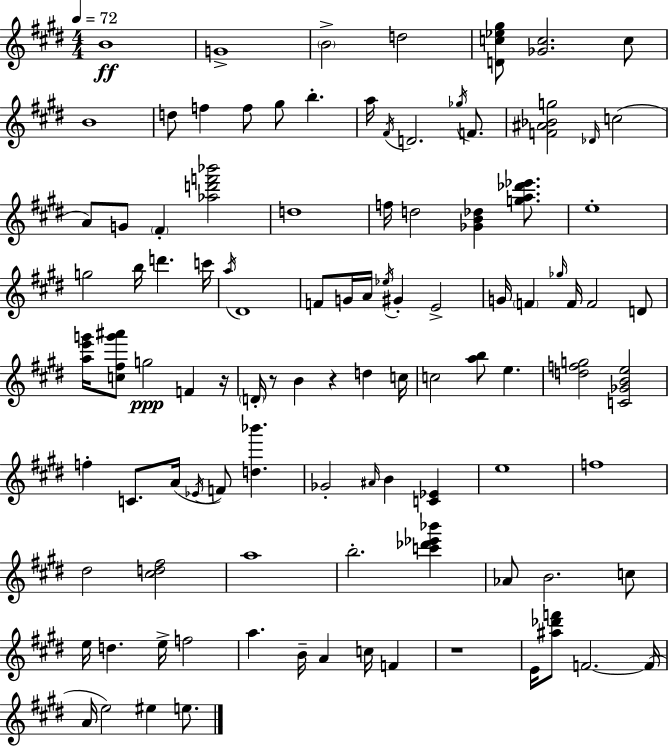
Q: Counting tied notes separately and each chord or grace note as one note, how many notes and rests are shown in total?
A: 103